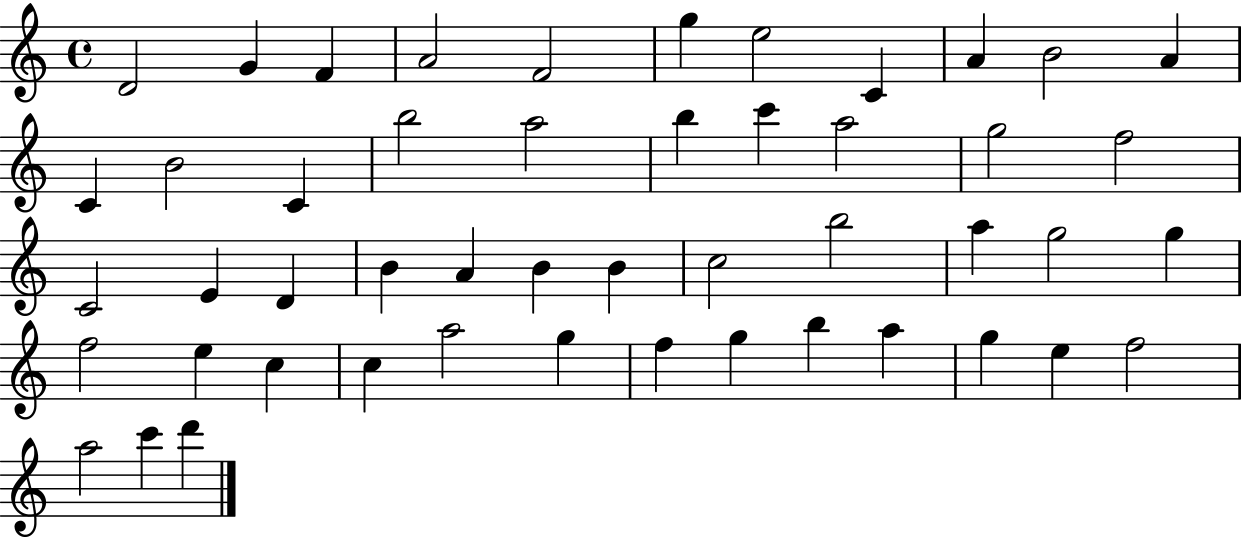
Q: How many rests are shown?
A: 0